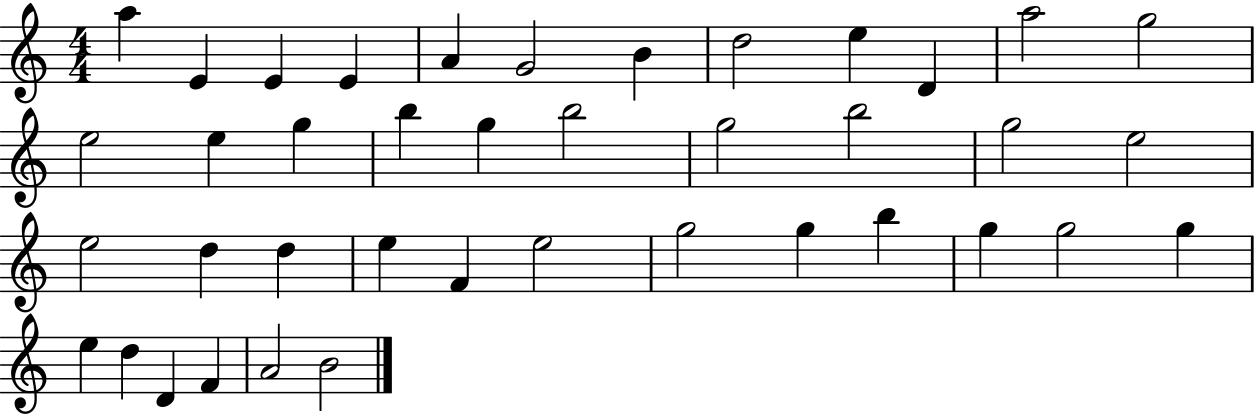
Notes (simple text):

A5/q E4/q E4/q E4/q A4/q G4/h B4/q D5/h E5/q D4/q A5/h G5/h E5/h E5/q G5/q B5/q G5/q B5/h G5/h B5/h G5/h E5/h E5/h D5/q D5/q E5/q F4/q E5/h G5/h G5/q B5/q G5/q G5/h G5/q E5/q D5/q D4/q F4/q A4/h B4/h